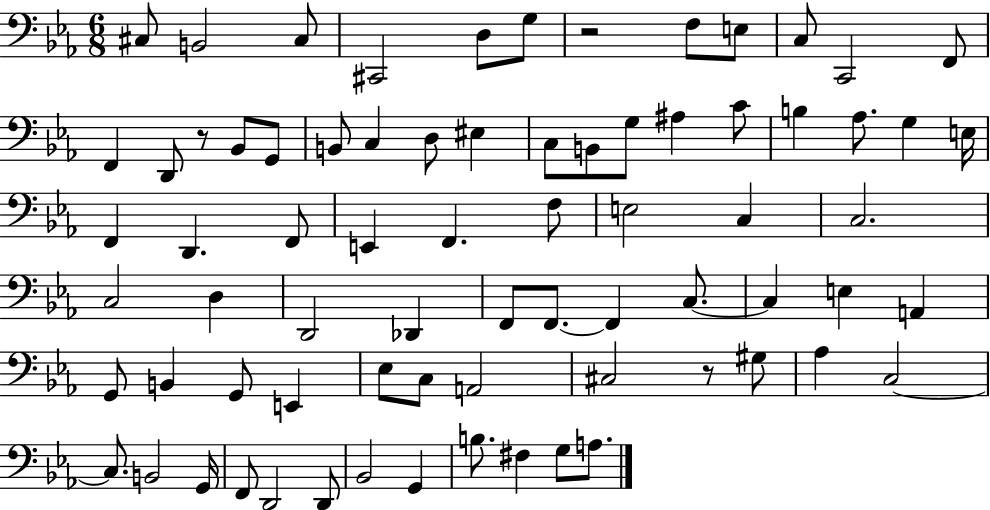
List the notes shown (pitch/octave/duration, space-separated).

C#3/e B2/h C#3/e C#2/h D3/e G3/e R/h F3/e E3/e C3/e C2/h F2/e F2/q D2/e R/e Bb2/e G2/e B2/e C3/q D3/e E#3/q C3/e B2/e G3/e A#3/q C4/e B3/q Ab3/e. G3/q E3/s F2/q D2/q. F2/e E2/q F2/q. F3/e E3/h C3/q C3/h. C3/h D3/q D2/h Db2/q F2/e F2/e. F2/q C3/e. C3/q E3/q A2/q G2/e B2/q G2/e E2/q Eb3/e C3/e A2/h C#3/h R/e G#3/e Ab3/q C3/h C3/e. B2/h G2/s F2/e D2/h D2/e Bb2/h G2/q B3/e. F#3/q G3/e A3/e.